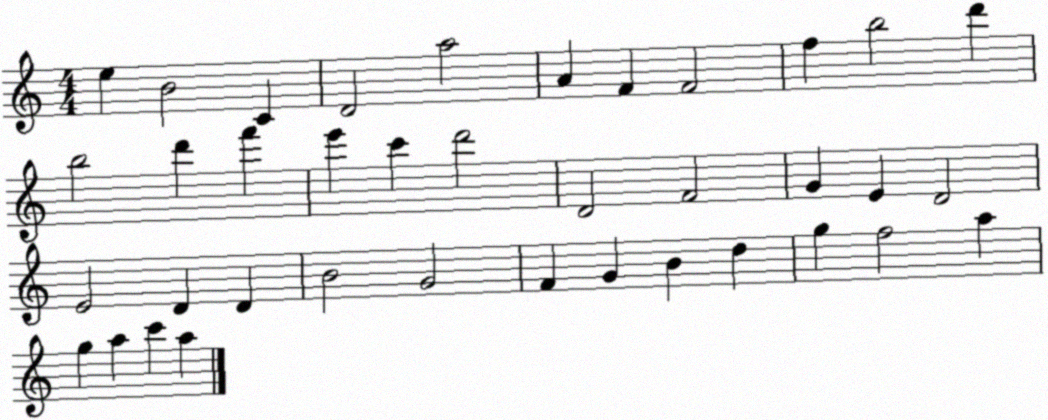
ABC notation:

X:1
T:
M:4/4
L:1/8
K:C
e2 B4 C2 | D4 a4 | A2 F2 F4 | f2 b4 d'2 |
b4 d'2 f'2 | e'2 c'2 d'4 | D4 F4 | G2 E2 D4 |
E4 D2 D2 | B4 G4 | F2 G2 B2 d2 | g2 f4 a2 |
g2 a2 c'2 a2 |]